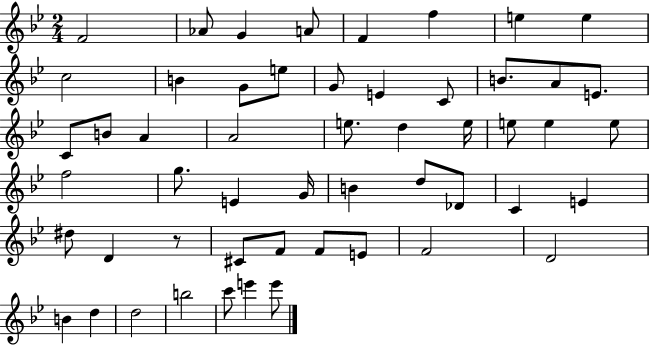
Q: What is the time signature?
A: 2/4